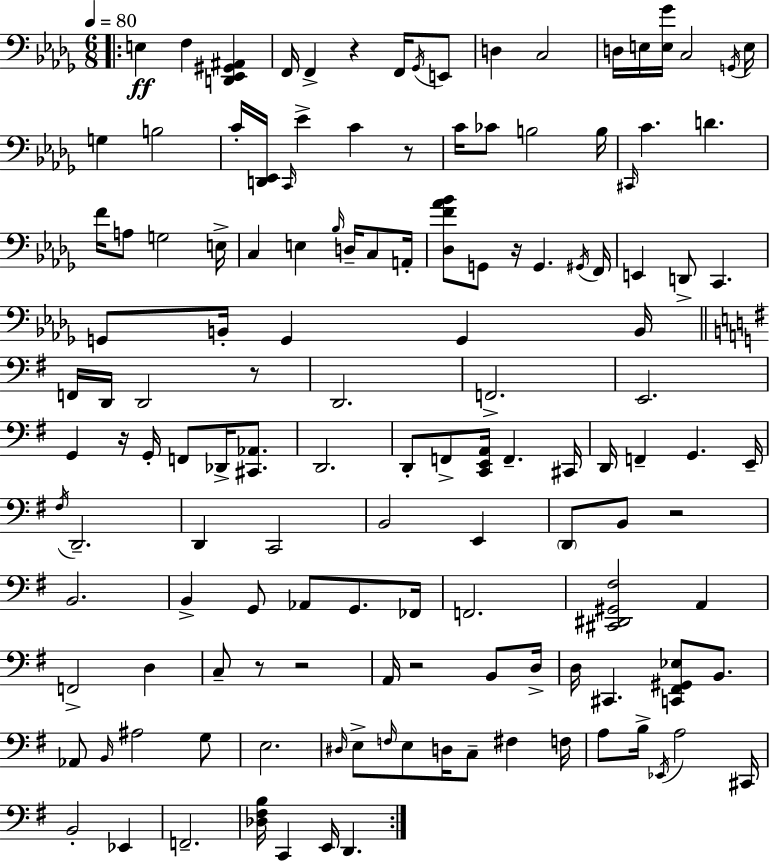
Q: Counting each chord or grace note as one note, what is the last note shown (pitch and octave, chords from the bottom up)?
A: D2